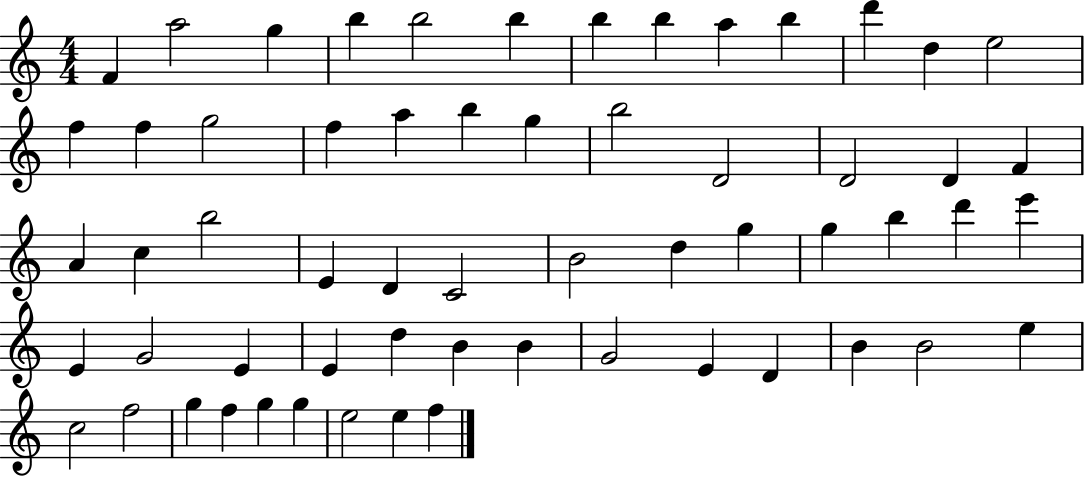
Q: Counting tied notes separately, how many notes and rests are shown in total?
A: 60